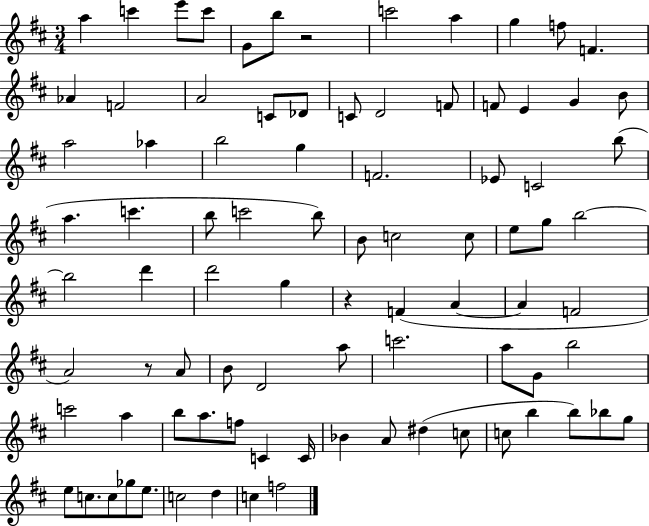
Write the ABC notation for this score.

X:1
T:
M:3/4
L:1/8
K:D
a2 =c'2 e' =c' | G b z4 | =c'4 a2 | g2 =f =F3 |
_A2 =F4 | A4 =C _D | =C D4 =F | =F E2 G2 B |
a4 _a2 | b4 g2 | =F6 | _E =C4 (b |
a3 =c'3 | b =c'4 b) | B =c4 =c | e g b4- |
b4 d'2 | d'4 g2 | z2 (=F2 A2- | A2 =F4 |
A4) z A | B D4 a | =c'6 | a G b4 |
=c'4 a2 | b a3/2 =f =C2 =C/2 | _B2 A (^d2 =c | =c b2 b) _b g |
e =c3/2 =c _g e3/2 | =c4 d2 | =c2 =f4 |]